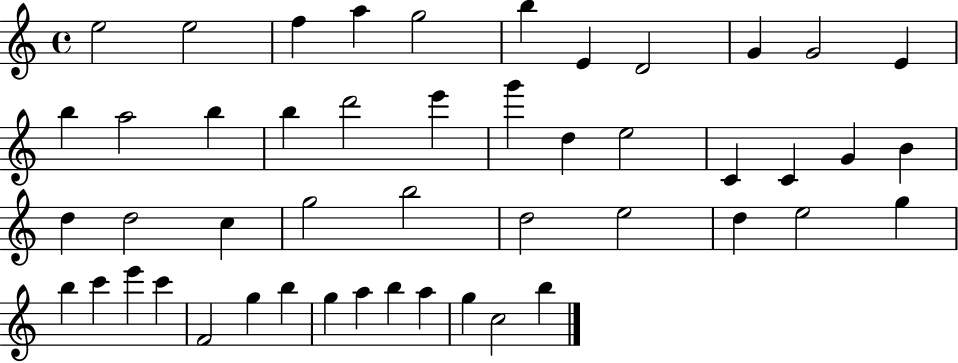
X:1
T:
M:C
L:1/8
K:C
e4 e4 | f2 a2 g4 | b2 E2 D4 | G2 G4 E2 |
b2 a4 b2 | b2 d'4 e'2 | g'2 d2 e4 | C2 C2 G2 B2 |
d2 d4 c2 | g4 b4 | d4 e4 | d2 e4 g2 |
b2 c'2 e'2 c'2 | F4 g2 b2 | g2 a2 b2 a2 | g2 c4 b2 |]